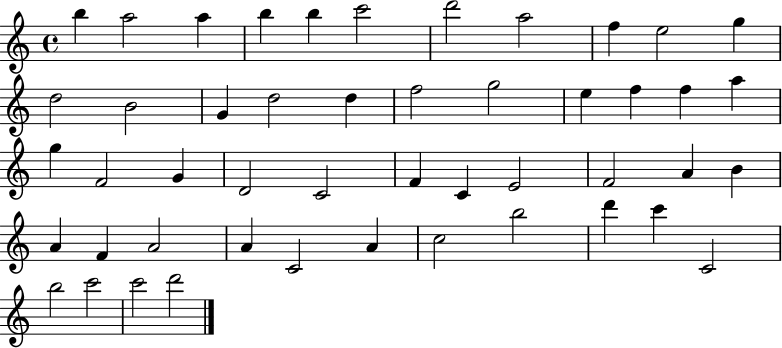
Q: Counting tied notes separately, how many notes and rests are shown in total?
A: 48